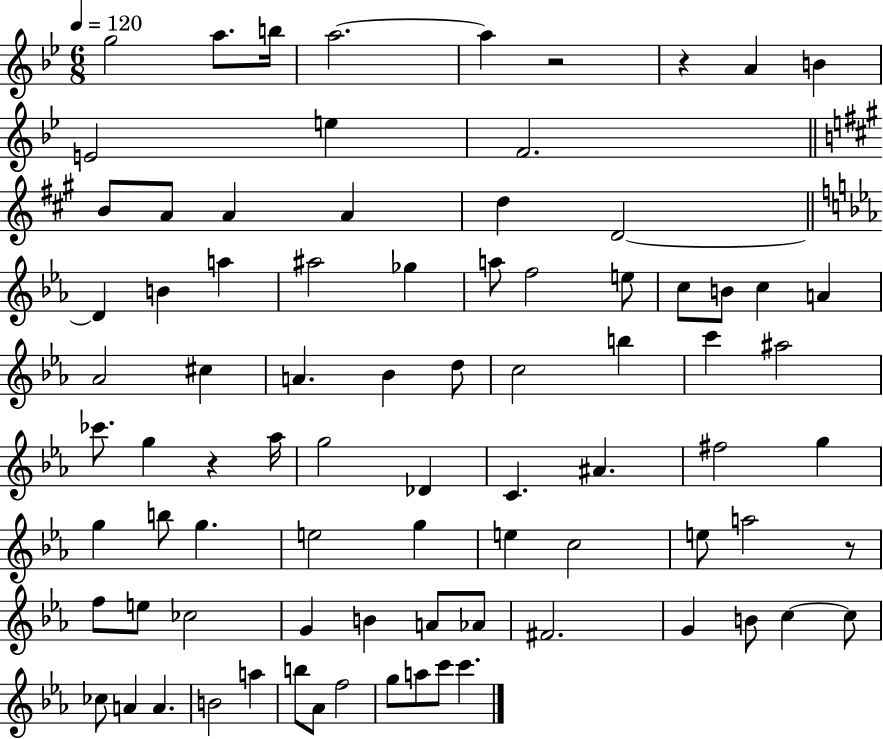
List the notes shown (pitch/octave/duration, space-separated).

G5/h A5/e. B5/s A5/h. A5/q R/h R/q A4/q B4/q E4/h E5/q F4/h. B4/e A4/e A4/q A4/q D5/q D4/h D4/q B4/q A5/q A#5/h Gb5/q A5/e F5/h E5/e C5/e B4/e C5/q A4/q Ab4/h C#5/q A4/q. Bb4/q D5/e C5/h B5/q C6/q A#5/h Cb6/e. G5/q R/q Ab5/s G5/h Db4/q C4/q. A#4/q. F#5/h G5/q G5/q B5/e G5/q. E5/h G5/q E5/q C5/h E5/e A5/h R/e F5/e E5/e Cb5/h G4/q B4/q A4/e Ab4/e F#4/h. G4/q B4/e C5/q C5/e Cb5/e A4/q A4/q. B4/h A5/q B5/e Ab4/e F5/h G5/e A5/e C6/e C6/q.